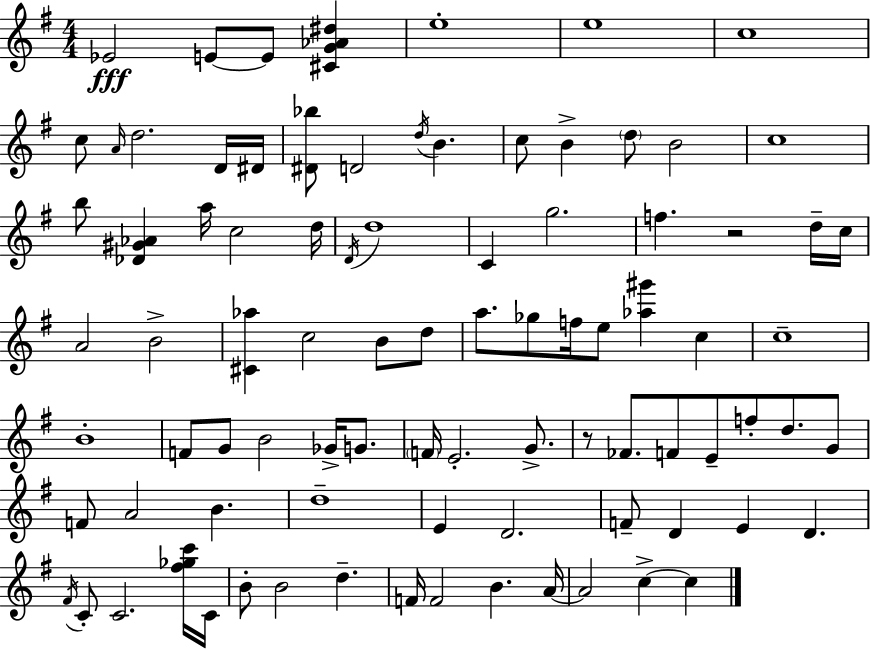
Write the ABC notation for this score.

X:1
T:
M:4/4
L:1/8
K:Em
!fff!_E4 =E- =E [^CG_A^d]2 | .e8 | e8 | c8 |
c {A/2} d6 D/2 ^D/2 | [^D_b] =D4 {/=d/2} =B3 | c !accent!B2 d B4 | c8 |
b [_D^G_A]2 =a/2 c4 =d/2 | {/D/2} d8 | C2 g6 | =f3 z4 !tenuto!d/2 c/2 |
A4 !accent!B4 | [^C_a]2 =c4 B d | a3/2 _g =f/2 e [_a^g']2 c2 | !tenuto!c8 |
.B8 | =F G B4 !accent!_G/2 =G3/2 | =F/2 .E6 !accent!G3/2 | z _F3/2 =F !tenuto!E .=f d3/2 G |
=F A4 B3 | !tenuto!d8 | E2 D6 | !tenuto!=F D2 E2 D3 |
{/F/2} .C C6 [f_gc']/2 C/2 | .B B4 !tenuto!d3 | =F/2 =F4 B3 A/2- | A4 !accent!c2- c2 |]